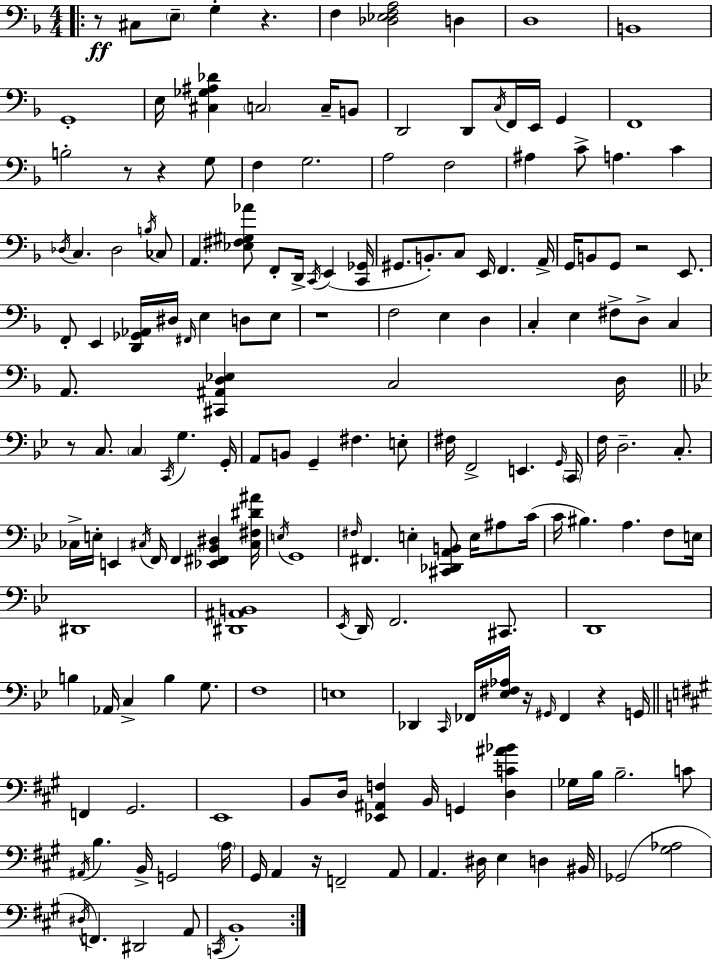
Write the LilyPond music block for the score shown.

{
  \clef bass
  \numericTimeSignature
  \time 4/4
  \key f \major
  \repeat volta 2 { \bar ".|:" r8\ff cis8 \parenthesize e8-- g4-. r4. | f4 <des ees f a>2 d4 | d1 | b,1 | \break g,1-. | e16 <cis ges ais des'>4 \parenthesize c2 c16-- b,8 | d,2 d,8 \acciaccatura { c16 } f,16 e,16 g,4 | f,1 | \break b2-. r8 r4 g8 | f4 g2. | a2 f2 | ais4 c'8-> a4. c'4 | \break \acciaccatura { des16 } c4. des2 \acciaccatura { b16 } ces8 | a,4. <ees fis gis aes'>8 f,8-. d,16-> \acciaccatura { c,16 } e,4( <c, ges,>16 | gis,8. b,8.-.) c8 e,16 f,4. a,16-> | g,16 b,8 g,8 r2 e,8. | \break f,8-. e,4 <d, ges, aes,>16 dis16 \grace { fis,16 } e4 d8 e8 | r1 | f2 e4 d4 | c4-. e4 fis8-> d8-> c4 | \break a,8. <cis, ais, d ees>4 c2 d16 | \bar "||" \break \key g \minor r8 c8. \parenthesize c4 \acciaccatura { c,16 } g4. g,16-. | a,8 b,8 g,4-- fis4. e8-. | fis16 f,2-> e,4. \grace { g,16 } \parenthesize c,16 | f16 d2.-- c8.-. | \break ces16-> e16-. e,4 \acciaccatura { cis16 } f,16 f,4 <ees, fis, bes, dis>4 <cis fis dis' ais'>16 | \acciaccatura { e16 } g,1 | \grace { fis16 } fis,4. e4-. <cis, des, a, b,>8 e16 ais8 c'16( | c'16 bis4.) a4. f8 e16 | \break dis,1 | <dis, ais, b,>1 | \acciaccatura { ees,16 } d,16 f,2. cis,8. | d,1 | \break b4 aes,16 c4-> b4 g8. | f1 | e1 | des,4 \grace { c,16 } fes,16 <ees fis aes>16 r16 \grace { gis,16 } fes,4 r4 g,16 | \break \bar "||" \break \key a \major f,4 gis,2. | e,1 | b,8 d16 <ees, ais, f>4 b,16 g,4 <d c' ais' bes'>4 | ges16 b16 b2.-- c'8 | \break \acciaccatura { ais,16 } b4. b,16-> g,2 \parenthesize a16 | gis,16 a,4 r16 f,2-- a,8 | a,4. dis16 e4 d4 bis,16 | ges,2( <gis aes>2 | \break \acciaccatura { dis16 } f,4.) dis,2 a,8 | \acciaccatura { c,16 } b,1-. | }
}